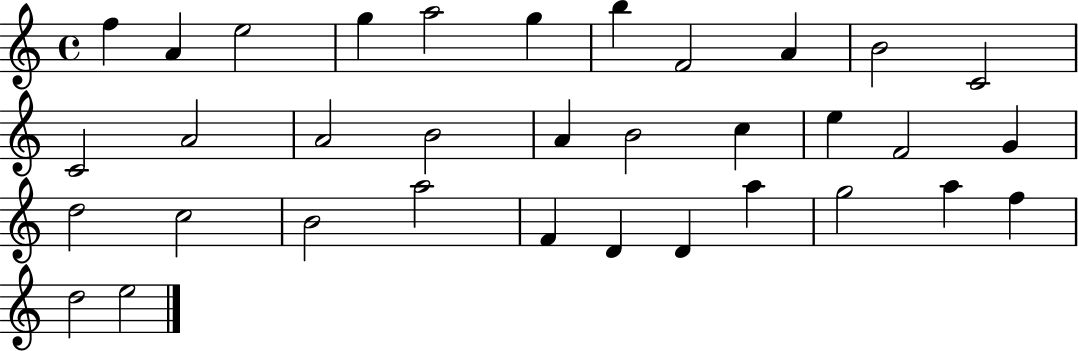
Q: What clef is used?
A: treble